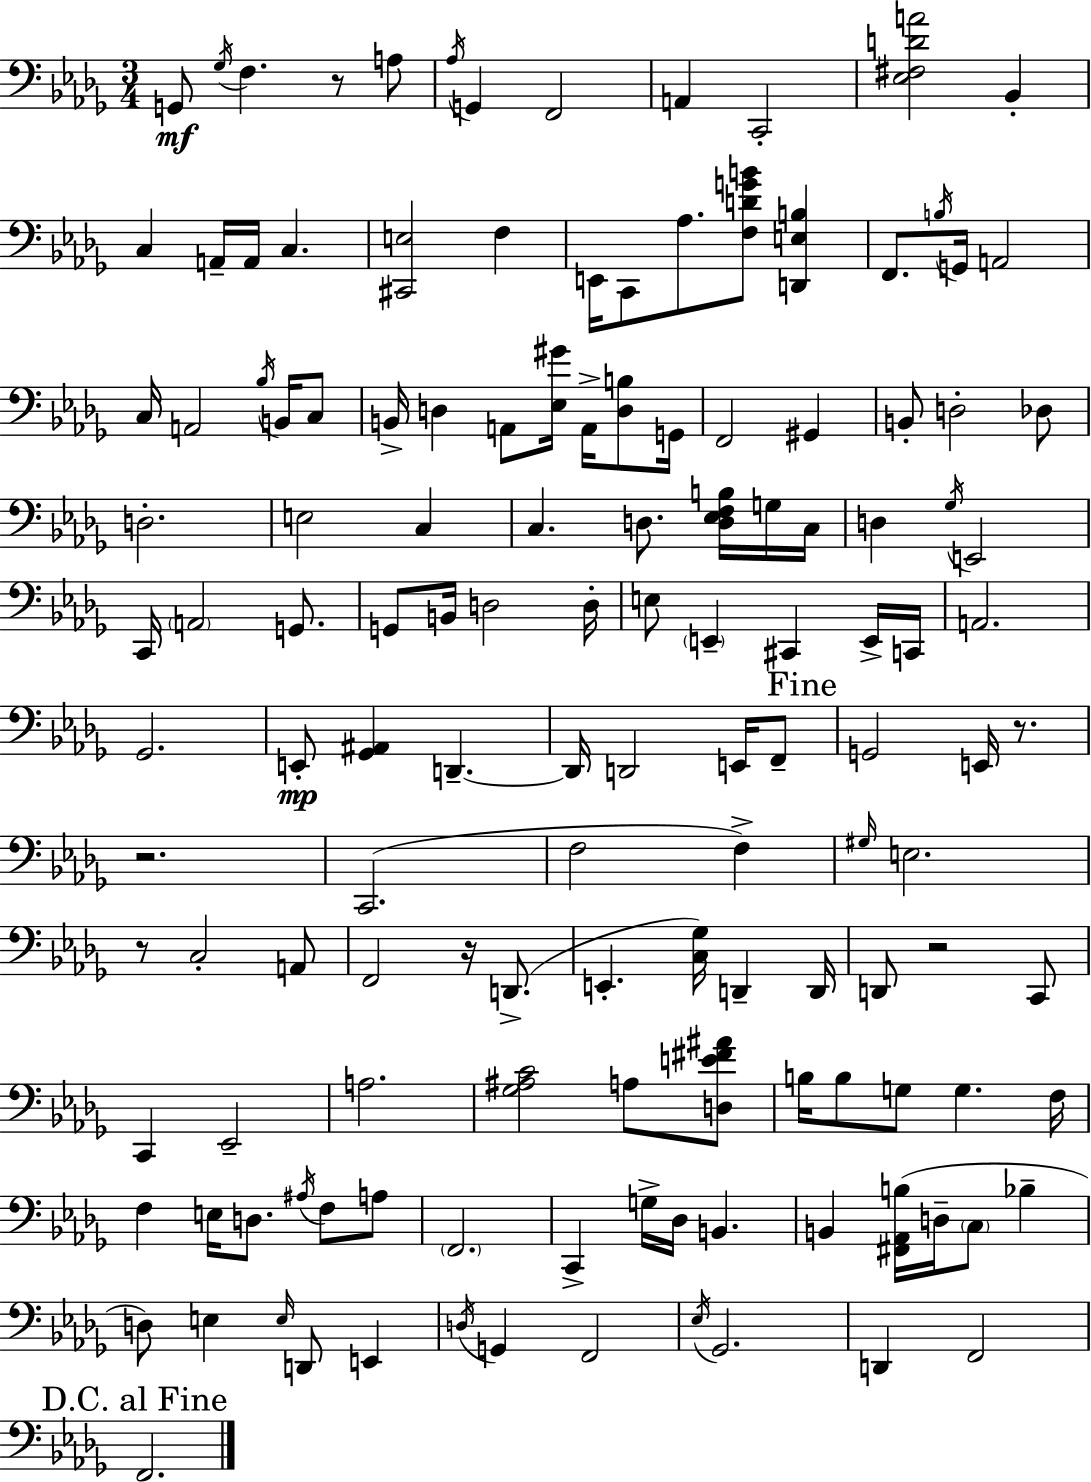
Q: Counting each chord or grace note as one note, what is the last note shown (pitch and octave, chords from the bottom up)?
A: F2